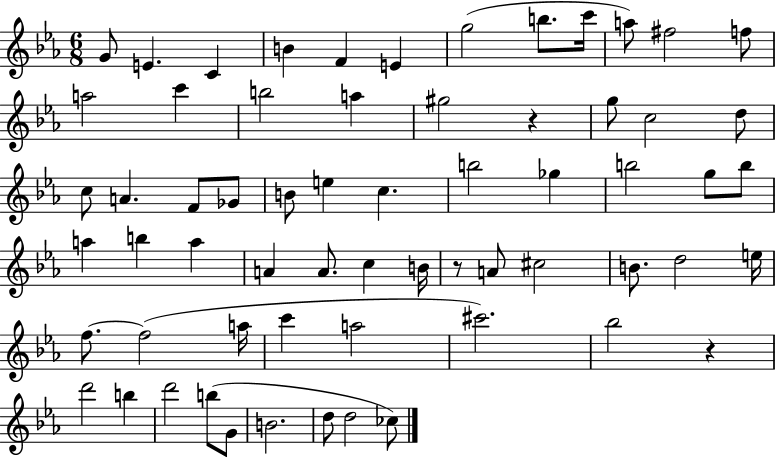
G4/e E4/q. C4/q B4/q F4/q E4/q G5/h B5/e. C6/s A5/e F#5/h F5/e A5/h C6/q B5/h A5/q G#5/h R/q G5/e C5/h D5/e C5/e A4/q. F4/e Gb4/e B4/e E5/q C5/q. B5/h Gb5/q B5/h G5/e B5/e A5/q B5/q A5/q A4/q A4/e. C5/q B4/s R/e A4/e C#5/h B4/e. D5/h E5/s F5/e. F5/h A5/s C6/q A5/h C#6/h. Bb5/h R/q D6/h B5/q D6/h B5/e G4/e B4/h. D5/e D5/h Cb5/e